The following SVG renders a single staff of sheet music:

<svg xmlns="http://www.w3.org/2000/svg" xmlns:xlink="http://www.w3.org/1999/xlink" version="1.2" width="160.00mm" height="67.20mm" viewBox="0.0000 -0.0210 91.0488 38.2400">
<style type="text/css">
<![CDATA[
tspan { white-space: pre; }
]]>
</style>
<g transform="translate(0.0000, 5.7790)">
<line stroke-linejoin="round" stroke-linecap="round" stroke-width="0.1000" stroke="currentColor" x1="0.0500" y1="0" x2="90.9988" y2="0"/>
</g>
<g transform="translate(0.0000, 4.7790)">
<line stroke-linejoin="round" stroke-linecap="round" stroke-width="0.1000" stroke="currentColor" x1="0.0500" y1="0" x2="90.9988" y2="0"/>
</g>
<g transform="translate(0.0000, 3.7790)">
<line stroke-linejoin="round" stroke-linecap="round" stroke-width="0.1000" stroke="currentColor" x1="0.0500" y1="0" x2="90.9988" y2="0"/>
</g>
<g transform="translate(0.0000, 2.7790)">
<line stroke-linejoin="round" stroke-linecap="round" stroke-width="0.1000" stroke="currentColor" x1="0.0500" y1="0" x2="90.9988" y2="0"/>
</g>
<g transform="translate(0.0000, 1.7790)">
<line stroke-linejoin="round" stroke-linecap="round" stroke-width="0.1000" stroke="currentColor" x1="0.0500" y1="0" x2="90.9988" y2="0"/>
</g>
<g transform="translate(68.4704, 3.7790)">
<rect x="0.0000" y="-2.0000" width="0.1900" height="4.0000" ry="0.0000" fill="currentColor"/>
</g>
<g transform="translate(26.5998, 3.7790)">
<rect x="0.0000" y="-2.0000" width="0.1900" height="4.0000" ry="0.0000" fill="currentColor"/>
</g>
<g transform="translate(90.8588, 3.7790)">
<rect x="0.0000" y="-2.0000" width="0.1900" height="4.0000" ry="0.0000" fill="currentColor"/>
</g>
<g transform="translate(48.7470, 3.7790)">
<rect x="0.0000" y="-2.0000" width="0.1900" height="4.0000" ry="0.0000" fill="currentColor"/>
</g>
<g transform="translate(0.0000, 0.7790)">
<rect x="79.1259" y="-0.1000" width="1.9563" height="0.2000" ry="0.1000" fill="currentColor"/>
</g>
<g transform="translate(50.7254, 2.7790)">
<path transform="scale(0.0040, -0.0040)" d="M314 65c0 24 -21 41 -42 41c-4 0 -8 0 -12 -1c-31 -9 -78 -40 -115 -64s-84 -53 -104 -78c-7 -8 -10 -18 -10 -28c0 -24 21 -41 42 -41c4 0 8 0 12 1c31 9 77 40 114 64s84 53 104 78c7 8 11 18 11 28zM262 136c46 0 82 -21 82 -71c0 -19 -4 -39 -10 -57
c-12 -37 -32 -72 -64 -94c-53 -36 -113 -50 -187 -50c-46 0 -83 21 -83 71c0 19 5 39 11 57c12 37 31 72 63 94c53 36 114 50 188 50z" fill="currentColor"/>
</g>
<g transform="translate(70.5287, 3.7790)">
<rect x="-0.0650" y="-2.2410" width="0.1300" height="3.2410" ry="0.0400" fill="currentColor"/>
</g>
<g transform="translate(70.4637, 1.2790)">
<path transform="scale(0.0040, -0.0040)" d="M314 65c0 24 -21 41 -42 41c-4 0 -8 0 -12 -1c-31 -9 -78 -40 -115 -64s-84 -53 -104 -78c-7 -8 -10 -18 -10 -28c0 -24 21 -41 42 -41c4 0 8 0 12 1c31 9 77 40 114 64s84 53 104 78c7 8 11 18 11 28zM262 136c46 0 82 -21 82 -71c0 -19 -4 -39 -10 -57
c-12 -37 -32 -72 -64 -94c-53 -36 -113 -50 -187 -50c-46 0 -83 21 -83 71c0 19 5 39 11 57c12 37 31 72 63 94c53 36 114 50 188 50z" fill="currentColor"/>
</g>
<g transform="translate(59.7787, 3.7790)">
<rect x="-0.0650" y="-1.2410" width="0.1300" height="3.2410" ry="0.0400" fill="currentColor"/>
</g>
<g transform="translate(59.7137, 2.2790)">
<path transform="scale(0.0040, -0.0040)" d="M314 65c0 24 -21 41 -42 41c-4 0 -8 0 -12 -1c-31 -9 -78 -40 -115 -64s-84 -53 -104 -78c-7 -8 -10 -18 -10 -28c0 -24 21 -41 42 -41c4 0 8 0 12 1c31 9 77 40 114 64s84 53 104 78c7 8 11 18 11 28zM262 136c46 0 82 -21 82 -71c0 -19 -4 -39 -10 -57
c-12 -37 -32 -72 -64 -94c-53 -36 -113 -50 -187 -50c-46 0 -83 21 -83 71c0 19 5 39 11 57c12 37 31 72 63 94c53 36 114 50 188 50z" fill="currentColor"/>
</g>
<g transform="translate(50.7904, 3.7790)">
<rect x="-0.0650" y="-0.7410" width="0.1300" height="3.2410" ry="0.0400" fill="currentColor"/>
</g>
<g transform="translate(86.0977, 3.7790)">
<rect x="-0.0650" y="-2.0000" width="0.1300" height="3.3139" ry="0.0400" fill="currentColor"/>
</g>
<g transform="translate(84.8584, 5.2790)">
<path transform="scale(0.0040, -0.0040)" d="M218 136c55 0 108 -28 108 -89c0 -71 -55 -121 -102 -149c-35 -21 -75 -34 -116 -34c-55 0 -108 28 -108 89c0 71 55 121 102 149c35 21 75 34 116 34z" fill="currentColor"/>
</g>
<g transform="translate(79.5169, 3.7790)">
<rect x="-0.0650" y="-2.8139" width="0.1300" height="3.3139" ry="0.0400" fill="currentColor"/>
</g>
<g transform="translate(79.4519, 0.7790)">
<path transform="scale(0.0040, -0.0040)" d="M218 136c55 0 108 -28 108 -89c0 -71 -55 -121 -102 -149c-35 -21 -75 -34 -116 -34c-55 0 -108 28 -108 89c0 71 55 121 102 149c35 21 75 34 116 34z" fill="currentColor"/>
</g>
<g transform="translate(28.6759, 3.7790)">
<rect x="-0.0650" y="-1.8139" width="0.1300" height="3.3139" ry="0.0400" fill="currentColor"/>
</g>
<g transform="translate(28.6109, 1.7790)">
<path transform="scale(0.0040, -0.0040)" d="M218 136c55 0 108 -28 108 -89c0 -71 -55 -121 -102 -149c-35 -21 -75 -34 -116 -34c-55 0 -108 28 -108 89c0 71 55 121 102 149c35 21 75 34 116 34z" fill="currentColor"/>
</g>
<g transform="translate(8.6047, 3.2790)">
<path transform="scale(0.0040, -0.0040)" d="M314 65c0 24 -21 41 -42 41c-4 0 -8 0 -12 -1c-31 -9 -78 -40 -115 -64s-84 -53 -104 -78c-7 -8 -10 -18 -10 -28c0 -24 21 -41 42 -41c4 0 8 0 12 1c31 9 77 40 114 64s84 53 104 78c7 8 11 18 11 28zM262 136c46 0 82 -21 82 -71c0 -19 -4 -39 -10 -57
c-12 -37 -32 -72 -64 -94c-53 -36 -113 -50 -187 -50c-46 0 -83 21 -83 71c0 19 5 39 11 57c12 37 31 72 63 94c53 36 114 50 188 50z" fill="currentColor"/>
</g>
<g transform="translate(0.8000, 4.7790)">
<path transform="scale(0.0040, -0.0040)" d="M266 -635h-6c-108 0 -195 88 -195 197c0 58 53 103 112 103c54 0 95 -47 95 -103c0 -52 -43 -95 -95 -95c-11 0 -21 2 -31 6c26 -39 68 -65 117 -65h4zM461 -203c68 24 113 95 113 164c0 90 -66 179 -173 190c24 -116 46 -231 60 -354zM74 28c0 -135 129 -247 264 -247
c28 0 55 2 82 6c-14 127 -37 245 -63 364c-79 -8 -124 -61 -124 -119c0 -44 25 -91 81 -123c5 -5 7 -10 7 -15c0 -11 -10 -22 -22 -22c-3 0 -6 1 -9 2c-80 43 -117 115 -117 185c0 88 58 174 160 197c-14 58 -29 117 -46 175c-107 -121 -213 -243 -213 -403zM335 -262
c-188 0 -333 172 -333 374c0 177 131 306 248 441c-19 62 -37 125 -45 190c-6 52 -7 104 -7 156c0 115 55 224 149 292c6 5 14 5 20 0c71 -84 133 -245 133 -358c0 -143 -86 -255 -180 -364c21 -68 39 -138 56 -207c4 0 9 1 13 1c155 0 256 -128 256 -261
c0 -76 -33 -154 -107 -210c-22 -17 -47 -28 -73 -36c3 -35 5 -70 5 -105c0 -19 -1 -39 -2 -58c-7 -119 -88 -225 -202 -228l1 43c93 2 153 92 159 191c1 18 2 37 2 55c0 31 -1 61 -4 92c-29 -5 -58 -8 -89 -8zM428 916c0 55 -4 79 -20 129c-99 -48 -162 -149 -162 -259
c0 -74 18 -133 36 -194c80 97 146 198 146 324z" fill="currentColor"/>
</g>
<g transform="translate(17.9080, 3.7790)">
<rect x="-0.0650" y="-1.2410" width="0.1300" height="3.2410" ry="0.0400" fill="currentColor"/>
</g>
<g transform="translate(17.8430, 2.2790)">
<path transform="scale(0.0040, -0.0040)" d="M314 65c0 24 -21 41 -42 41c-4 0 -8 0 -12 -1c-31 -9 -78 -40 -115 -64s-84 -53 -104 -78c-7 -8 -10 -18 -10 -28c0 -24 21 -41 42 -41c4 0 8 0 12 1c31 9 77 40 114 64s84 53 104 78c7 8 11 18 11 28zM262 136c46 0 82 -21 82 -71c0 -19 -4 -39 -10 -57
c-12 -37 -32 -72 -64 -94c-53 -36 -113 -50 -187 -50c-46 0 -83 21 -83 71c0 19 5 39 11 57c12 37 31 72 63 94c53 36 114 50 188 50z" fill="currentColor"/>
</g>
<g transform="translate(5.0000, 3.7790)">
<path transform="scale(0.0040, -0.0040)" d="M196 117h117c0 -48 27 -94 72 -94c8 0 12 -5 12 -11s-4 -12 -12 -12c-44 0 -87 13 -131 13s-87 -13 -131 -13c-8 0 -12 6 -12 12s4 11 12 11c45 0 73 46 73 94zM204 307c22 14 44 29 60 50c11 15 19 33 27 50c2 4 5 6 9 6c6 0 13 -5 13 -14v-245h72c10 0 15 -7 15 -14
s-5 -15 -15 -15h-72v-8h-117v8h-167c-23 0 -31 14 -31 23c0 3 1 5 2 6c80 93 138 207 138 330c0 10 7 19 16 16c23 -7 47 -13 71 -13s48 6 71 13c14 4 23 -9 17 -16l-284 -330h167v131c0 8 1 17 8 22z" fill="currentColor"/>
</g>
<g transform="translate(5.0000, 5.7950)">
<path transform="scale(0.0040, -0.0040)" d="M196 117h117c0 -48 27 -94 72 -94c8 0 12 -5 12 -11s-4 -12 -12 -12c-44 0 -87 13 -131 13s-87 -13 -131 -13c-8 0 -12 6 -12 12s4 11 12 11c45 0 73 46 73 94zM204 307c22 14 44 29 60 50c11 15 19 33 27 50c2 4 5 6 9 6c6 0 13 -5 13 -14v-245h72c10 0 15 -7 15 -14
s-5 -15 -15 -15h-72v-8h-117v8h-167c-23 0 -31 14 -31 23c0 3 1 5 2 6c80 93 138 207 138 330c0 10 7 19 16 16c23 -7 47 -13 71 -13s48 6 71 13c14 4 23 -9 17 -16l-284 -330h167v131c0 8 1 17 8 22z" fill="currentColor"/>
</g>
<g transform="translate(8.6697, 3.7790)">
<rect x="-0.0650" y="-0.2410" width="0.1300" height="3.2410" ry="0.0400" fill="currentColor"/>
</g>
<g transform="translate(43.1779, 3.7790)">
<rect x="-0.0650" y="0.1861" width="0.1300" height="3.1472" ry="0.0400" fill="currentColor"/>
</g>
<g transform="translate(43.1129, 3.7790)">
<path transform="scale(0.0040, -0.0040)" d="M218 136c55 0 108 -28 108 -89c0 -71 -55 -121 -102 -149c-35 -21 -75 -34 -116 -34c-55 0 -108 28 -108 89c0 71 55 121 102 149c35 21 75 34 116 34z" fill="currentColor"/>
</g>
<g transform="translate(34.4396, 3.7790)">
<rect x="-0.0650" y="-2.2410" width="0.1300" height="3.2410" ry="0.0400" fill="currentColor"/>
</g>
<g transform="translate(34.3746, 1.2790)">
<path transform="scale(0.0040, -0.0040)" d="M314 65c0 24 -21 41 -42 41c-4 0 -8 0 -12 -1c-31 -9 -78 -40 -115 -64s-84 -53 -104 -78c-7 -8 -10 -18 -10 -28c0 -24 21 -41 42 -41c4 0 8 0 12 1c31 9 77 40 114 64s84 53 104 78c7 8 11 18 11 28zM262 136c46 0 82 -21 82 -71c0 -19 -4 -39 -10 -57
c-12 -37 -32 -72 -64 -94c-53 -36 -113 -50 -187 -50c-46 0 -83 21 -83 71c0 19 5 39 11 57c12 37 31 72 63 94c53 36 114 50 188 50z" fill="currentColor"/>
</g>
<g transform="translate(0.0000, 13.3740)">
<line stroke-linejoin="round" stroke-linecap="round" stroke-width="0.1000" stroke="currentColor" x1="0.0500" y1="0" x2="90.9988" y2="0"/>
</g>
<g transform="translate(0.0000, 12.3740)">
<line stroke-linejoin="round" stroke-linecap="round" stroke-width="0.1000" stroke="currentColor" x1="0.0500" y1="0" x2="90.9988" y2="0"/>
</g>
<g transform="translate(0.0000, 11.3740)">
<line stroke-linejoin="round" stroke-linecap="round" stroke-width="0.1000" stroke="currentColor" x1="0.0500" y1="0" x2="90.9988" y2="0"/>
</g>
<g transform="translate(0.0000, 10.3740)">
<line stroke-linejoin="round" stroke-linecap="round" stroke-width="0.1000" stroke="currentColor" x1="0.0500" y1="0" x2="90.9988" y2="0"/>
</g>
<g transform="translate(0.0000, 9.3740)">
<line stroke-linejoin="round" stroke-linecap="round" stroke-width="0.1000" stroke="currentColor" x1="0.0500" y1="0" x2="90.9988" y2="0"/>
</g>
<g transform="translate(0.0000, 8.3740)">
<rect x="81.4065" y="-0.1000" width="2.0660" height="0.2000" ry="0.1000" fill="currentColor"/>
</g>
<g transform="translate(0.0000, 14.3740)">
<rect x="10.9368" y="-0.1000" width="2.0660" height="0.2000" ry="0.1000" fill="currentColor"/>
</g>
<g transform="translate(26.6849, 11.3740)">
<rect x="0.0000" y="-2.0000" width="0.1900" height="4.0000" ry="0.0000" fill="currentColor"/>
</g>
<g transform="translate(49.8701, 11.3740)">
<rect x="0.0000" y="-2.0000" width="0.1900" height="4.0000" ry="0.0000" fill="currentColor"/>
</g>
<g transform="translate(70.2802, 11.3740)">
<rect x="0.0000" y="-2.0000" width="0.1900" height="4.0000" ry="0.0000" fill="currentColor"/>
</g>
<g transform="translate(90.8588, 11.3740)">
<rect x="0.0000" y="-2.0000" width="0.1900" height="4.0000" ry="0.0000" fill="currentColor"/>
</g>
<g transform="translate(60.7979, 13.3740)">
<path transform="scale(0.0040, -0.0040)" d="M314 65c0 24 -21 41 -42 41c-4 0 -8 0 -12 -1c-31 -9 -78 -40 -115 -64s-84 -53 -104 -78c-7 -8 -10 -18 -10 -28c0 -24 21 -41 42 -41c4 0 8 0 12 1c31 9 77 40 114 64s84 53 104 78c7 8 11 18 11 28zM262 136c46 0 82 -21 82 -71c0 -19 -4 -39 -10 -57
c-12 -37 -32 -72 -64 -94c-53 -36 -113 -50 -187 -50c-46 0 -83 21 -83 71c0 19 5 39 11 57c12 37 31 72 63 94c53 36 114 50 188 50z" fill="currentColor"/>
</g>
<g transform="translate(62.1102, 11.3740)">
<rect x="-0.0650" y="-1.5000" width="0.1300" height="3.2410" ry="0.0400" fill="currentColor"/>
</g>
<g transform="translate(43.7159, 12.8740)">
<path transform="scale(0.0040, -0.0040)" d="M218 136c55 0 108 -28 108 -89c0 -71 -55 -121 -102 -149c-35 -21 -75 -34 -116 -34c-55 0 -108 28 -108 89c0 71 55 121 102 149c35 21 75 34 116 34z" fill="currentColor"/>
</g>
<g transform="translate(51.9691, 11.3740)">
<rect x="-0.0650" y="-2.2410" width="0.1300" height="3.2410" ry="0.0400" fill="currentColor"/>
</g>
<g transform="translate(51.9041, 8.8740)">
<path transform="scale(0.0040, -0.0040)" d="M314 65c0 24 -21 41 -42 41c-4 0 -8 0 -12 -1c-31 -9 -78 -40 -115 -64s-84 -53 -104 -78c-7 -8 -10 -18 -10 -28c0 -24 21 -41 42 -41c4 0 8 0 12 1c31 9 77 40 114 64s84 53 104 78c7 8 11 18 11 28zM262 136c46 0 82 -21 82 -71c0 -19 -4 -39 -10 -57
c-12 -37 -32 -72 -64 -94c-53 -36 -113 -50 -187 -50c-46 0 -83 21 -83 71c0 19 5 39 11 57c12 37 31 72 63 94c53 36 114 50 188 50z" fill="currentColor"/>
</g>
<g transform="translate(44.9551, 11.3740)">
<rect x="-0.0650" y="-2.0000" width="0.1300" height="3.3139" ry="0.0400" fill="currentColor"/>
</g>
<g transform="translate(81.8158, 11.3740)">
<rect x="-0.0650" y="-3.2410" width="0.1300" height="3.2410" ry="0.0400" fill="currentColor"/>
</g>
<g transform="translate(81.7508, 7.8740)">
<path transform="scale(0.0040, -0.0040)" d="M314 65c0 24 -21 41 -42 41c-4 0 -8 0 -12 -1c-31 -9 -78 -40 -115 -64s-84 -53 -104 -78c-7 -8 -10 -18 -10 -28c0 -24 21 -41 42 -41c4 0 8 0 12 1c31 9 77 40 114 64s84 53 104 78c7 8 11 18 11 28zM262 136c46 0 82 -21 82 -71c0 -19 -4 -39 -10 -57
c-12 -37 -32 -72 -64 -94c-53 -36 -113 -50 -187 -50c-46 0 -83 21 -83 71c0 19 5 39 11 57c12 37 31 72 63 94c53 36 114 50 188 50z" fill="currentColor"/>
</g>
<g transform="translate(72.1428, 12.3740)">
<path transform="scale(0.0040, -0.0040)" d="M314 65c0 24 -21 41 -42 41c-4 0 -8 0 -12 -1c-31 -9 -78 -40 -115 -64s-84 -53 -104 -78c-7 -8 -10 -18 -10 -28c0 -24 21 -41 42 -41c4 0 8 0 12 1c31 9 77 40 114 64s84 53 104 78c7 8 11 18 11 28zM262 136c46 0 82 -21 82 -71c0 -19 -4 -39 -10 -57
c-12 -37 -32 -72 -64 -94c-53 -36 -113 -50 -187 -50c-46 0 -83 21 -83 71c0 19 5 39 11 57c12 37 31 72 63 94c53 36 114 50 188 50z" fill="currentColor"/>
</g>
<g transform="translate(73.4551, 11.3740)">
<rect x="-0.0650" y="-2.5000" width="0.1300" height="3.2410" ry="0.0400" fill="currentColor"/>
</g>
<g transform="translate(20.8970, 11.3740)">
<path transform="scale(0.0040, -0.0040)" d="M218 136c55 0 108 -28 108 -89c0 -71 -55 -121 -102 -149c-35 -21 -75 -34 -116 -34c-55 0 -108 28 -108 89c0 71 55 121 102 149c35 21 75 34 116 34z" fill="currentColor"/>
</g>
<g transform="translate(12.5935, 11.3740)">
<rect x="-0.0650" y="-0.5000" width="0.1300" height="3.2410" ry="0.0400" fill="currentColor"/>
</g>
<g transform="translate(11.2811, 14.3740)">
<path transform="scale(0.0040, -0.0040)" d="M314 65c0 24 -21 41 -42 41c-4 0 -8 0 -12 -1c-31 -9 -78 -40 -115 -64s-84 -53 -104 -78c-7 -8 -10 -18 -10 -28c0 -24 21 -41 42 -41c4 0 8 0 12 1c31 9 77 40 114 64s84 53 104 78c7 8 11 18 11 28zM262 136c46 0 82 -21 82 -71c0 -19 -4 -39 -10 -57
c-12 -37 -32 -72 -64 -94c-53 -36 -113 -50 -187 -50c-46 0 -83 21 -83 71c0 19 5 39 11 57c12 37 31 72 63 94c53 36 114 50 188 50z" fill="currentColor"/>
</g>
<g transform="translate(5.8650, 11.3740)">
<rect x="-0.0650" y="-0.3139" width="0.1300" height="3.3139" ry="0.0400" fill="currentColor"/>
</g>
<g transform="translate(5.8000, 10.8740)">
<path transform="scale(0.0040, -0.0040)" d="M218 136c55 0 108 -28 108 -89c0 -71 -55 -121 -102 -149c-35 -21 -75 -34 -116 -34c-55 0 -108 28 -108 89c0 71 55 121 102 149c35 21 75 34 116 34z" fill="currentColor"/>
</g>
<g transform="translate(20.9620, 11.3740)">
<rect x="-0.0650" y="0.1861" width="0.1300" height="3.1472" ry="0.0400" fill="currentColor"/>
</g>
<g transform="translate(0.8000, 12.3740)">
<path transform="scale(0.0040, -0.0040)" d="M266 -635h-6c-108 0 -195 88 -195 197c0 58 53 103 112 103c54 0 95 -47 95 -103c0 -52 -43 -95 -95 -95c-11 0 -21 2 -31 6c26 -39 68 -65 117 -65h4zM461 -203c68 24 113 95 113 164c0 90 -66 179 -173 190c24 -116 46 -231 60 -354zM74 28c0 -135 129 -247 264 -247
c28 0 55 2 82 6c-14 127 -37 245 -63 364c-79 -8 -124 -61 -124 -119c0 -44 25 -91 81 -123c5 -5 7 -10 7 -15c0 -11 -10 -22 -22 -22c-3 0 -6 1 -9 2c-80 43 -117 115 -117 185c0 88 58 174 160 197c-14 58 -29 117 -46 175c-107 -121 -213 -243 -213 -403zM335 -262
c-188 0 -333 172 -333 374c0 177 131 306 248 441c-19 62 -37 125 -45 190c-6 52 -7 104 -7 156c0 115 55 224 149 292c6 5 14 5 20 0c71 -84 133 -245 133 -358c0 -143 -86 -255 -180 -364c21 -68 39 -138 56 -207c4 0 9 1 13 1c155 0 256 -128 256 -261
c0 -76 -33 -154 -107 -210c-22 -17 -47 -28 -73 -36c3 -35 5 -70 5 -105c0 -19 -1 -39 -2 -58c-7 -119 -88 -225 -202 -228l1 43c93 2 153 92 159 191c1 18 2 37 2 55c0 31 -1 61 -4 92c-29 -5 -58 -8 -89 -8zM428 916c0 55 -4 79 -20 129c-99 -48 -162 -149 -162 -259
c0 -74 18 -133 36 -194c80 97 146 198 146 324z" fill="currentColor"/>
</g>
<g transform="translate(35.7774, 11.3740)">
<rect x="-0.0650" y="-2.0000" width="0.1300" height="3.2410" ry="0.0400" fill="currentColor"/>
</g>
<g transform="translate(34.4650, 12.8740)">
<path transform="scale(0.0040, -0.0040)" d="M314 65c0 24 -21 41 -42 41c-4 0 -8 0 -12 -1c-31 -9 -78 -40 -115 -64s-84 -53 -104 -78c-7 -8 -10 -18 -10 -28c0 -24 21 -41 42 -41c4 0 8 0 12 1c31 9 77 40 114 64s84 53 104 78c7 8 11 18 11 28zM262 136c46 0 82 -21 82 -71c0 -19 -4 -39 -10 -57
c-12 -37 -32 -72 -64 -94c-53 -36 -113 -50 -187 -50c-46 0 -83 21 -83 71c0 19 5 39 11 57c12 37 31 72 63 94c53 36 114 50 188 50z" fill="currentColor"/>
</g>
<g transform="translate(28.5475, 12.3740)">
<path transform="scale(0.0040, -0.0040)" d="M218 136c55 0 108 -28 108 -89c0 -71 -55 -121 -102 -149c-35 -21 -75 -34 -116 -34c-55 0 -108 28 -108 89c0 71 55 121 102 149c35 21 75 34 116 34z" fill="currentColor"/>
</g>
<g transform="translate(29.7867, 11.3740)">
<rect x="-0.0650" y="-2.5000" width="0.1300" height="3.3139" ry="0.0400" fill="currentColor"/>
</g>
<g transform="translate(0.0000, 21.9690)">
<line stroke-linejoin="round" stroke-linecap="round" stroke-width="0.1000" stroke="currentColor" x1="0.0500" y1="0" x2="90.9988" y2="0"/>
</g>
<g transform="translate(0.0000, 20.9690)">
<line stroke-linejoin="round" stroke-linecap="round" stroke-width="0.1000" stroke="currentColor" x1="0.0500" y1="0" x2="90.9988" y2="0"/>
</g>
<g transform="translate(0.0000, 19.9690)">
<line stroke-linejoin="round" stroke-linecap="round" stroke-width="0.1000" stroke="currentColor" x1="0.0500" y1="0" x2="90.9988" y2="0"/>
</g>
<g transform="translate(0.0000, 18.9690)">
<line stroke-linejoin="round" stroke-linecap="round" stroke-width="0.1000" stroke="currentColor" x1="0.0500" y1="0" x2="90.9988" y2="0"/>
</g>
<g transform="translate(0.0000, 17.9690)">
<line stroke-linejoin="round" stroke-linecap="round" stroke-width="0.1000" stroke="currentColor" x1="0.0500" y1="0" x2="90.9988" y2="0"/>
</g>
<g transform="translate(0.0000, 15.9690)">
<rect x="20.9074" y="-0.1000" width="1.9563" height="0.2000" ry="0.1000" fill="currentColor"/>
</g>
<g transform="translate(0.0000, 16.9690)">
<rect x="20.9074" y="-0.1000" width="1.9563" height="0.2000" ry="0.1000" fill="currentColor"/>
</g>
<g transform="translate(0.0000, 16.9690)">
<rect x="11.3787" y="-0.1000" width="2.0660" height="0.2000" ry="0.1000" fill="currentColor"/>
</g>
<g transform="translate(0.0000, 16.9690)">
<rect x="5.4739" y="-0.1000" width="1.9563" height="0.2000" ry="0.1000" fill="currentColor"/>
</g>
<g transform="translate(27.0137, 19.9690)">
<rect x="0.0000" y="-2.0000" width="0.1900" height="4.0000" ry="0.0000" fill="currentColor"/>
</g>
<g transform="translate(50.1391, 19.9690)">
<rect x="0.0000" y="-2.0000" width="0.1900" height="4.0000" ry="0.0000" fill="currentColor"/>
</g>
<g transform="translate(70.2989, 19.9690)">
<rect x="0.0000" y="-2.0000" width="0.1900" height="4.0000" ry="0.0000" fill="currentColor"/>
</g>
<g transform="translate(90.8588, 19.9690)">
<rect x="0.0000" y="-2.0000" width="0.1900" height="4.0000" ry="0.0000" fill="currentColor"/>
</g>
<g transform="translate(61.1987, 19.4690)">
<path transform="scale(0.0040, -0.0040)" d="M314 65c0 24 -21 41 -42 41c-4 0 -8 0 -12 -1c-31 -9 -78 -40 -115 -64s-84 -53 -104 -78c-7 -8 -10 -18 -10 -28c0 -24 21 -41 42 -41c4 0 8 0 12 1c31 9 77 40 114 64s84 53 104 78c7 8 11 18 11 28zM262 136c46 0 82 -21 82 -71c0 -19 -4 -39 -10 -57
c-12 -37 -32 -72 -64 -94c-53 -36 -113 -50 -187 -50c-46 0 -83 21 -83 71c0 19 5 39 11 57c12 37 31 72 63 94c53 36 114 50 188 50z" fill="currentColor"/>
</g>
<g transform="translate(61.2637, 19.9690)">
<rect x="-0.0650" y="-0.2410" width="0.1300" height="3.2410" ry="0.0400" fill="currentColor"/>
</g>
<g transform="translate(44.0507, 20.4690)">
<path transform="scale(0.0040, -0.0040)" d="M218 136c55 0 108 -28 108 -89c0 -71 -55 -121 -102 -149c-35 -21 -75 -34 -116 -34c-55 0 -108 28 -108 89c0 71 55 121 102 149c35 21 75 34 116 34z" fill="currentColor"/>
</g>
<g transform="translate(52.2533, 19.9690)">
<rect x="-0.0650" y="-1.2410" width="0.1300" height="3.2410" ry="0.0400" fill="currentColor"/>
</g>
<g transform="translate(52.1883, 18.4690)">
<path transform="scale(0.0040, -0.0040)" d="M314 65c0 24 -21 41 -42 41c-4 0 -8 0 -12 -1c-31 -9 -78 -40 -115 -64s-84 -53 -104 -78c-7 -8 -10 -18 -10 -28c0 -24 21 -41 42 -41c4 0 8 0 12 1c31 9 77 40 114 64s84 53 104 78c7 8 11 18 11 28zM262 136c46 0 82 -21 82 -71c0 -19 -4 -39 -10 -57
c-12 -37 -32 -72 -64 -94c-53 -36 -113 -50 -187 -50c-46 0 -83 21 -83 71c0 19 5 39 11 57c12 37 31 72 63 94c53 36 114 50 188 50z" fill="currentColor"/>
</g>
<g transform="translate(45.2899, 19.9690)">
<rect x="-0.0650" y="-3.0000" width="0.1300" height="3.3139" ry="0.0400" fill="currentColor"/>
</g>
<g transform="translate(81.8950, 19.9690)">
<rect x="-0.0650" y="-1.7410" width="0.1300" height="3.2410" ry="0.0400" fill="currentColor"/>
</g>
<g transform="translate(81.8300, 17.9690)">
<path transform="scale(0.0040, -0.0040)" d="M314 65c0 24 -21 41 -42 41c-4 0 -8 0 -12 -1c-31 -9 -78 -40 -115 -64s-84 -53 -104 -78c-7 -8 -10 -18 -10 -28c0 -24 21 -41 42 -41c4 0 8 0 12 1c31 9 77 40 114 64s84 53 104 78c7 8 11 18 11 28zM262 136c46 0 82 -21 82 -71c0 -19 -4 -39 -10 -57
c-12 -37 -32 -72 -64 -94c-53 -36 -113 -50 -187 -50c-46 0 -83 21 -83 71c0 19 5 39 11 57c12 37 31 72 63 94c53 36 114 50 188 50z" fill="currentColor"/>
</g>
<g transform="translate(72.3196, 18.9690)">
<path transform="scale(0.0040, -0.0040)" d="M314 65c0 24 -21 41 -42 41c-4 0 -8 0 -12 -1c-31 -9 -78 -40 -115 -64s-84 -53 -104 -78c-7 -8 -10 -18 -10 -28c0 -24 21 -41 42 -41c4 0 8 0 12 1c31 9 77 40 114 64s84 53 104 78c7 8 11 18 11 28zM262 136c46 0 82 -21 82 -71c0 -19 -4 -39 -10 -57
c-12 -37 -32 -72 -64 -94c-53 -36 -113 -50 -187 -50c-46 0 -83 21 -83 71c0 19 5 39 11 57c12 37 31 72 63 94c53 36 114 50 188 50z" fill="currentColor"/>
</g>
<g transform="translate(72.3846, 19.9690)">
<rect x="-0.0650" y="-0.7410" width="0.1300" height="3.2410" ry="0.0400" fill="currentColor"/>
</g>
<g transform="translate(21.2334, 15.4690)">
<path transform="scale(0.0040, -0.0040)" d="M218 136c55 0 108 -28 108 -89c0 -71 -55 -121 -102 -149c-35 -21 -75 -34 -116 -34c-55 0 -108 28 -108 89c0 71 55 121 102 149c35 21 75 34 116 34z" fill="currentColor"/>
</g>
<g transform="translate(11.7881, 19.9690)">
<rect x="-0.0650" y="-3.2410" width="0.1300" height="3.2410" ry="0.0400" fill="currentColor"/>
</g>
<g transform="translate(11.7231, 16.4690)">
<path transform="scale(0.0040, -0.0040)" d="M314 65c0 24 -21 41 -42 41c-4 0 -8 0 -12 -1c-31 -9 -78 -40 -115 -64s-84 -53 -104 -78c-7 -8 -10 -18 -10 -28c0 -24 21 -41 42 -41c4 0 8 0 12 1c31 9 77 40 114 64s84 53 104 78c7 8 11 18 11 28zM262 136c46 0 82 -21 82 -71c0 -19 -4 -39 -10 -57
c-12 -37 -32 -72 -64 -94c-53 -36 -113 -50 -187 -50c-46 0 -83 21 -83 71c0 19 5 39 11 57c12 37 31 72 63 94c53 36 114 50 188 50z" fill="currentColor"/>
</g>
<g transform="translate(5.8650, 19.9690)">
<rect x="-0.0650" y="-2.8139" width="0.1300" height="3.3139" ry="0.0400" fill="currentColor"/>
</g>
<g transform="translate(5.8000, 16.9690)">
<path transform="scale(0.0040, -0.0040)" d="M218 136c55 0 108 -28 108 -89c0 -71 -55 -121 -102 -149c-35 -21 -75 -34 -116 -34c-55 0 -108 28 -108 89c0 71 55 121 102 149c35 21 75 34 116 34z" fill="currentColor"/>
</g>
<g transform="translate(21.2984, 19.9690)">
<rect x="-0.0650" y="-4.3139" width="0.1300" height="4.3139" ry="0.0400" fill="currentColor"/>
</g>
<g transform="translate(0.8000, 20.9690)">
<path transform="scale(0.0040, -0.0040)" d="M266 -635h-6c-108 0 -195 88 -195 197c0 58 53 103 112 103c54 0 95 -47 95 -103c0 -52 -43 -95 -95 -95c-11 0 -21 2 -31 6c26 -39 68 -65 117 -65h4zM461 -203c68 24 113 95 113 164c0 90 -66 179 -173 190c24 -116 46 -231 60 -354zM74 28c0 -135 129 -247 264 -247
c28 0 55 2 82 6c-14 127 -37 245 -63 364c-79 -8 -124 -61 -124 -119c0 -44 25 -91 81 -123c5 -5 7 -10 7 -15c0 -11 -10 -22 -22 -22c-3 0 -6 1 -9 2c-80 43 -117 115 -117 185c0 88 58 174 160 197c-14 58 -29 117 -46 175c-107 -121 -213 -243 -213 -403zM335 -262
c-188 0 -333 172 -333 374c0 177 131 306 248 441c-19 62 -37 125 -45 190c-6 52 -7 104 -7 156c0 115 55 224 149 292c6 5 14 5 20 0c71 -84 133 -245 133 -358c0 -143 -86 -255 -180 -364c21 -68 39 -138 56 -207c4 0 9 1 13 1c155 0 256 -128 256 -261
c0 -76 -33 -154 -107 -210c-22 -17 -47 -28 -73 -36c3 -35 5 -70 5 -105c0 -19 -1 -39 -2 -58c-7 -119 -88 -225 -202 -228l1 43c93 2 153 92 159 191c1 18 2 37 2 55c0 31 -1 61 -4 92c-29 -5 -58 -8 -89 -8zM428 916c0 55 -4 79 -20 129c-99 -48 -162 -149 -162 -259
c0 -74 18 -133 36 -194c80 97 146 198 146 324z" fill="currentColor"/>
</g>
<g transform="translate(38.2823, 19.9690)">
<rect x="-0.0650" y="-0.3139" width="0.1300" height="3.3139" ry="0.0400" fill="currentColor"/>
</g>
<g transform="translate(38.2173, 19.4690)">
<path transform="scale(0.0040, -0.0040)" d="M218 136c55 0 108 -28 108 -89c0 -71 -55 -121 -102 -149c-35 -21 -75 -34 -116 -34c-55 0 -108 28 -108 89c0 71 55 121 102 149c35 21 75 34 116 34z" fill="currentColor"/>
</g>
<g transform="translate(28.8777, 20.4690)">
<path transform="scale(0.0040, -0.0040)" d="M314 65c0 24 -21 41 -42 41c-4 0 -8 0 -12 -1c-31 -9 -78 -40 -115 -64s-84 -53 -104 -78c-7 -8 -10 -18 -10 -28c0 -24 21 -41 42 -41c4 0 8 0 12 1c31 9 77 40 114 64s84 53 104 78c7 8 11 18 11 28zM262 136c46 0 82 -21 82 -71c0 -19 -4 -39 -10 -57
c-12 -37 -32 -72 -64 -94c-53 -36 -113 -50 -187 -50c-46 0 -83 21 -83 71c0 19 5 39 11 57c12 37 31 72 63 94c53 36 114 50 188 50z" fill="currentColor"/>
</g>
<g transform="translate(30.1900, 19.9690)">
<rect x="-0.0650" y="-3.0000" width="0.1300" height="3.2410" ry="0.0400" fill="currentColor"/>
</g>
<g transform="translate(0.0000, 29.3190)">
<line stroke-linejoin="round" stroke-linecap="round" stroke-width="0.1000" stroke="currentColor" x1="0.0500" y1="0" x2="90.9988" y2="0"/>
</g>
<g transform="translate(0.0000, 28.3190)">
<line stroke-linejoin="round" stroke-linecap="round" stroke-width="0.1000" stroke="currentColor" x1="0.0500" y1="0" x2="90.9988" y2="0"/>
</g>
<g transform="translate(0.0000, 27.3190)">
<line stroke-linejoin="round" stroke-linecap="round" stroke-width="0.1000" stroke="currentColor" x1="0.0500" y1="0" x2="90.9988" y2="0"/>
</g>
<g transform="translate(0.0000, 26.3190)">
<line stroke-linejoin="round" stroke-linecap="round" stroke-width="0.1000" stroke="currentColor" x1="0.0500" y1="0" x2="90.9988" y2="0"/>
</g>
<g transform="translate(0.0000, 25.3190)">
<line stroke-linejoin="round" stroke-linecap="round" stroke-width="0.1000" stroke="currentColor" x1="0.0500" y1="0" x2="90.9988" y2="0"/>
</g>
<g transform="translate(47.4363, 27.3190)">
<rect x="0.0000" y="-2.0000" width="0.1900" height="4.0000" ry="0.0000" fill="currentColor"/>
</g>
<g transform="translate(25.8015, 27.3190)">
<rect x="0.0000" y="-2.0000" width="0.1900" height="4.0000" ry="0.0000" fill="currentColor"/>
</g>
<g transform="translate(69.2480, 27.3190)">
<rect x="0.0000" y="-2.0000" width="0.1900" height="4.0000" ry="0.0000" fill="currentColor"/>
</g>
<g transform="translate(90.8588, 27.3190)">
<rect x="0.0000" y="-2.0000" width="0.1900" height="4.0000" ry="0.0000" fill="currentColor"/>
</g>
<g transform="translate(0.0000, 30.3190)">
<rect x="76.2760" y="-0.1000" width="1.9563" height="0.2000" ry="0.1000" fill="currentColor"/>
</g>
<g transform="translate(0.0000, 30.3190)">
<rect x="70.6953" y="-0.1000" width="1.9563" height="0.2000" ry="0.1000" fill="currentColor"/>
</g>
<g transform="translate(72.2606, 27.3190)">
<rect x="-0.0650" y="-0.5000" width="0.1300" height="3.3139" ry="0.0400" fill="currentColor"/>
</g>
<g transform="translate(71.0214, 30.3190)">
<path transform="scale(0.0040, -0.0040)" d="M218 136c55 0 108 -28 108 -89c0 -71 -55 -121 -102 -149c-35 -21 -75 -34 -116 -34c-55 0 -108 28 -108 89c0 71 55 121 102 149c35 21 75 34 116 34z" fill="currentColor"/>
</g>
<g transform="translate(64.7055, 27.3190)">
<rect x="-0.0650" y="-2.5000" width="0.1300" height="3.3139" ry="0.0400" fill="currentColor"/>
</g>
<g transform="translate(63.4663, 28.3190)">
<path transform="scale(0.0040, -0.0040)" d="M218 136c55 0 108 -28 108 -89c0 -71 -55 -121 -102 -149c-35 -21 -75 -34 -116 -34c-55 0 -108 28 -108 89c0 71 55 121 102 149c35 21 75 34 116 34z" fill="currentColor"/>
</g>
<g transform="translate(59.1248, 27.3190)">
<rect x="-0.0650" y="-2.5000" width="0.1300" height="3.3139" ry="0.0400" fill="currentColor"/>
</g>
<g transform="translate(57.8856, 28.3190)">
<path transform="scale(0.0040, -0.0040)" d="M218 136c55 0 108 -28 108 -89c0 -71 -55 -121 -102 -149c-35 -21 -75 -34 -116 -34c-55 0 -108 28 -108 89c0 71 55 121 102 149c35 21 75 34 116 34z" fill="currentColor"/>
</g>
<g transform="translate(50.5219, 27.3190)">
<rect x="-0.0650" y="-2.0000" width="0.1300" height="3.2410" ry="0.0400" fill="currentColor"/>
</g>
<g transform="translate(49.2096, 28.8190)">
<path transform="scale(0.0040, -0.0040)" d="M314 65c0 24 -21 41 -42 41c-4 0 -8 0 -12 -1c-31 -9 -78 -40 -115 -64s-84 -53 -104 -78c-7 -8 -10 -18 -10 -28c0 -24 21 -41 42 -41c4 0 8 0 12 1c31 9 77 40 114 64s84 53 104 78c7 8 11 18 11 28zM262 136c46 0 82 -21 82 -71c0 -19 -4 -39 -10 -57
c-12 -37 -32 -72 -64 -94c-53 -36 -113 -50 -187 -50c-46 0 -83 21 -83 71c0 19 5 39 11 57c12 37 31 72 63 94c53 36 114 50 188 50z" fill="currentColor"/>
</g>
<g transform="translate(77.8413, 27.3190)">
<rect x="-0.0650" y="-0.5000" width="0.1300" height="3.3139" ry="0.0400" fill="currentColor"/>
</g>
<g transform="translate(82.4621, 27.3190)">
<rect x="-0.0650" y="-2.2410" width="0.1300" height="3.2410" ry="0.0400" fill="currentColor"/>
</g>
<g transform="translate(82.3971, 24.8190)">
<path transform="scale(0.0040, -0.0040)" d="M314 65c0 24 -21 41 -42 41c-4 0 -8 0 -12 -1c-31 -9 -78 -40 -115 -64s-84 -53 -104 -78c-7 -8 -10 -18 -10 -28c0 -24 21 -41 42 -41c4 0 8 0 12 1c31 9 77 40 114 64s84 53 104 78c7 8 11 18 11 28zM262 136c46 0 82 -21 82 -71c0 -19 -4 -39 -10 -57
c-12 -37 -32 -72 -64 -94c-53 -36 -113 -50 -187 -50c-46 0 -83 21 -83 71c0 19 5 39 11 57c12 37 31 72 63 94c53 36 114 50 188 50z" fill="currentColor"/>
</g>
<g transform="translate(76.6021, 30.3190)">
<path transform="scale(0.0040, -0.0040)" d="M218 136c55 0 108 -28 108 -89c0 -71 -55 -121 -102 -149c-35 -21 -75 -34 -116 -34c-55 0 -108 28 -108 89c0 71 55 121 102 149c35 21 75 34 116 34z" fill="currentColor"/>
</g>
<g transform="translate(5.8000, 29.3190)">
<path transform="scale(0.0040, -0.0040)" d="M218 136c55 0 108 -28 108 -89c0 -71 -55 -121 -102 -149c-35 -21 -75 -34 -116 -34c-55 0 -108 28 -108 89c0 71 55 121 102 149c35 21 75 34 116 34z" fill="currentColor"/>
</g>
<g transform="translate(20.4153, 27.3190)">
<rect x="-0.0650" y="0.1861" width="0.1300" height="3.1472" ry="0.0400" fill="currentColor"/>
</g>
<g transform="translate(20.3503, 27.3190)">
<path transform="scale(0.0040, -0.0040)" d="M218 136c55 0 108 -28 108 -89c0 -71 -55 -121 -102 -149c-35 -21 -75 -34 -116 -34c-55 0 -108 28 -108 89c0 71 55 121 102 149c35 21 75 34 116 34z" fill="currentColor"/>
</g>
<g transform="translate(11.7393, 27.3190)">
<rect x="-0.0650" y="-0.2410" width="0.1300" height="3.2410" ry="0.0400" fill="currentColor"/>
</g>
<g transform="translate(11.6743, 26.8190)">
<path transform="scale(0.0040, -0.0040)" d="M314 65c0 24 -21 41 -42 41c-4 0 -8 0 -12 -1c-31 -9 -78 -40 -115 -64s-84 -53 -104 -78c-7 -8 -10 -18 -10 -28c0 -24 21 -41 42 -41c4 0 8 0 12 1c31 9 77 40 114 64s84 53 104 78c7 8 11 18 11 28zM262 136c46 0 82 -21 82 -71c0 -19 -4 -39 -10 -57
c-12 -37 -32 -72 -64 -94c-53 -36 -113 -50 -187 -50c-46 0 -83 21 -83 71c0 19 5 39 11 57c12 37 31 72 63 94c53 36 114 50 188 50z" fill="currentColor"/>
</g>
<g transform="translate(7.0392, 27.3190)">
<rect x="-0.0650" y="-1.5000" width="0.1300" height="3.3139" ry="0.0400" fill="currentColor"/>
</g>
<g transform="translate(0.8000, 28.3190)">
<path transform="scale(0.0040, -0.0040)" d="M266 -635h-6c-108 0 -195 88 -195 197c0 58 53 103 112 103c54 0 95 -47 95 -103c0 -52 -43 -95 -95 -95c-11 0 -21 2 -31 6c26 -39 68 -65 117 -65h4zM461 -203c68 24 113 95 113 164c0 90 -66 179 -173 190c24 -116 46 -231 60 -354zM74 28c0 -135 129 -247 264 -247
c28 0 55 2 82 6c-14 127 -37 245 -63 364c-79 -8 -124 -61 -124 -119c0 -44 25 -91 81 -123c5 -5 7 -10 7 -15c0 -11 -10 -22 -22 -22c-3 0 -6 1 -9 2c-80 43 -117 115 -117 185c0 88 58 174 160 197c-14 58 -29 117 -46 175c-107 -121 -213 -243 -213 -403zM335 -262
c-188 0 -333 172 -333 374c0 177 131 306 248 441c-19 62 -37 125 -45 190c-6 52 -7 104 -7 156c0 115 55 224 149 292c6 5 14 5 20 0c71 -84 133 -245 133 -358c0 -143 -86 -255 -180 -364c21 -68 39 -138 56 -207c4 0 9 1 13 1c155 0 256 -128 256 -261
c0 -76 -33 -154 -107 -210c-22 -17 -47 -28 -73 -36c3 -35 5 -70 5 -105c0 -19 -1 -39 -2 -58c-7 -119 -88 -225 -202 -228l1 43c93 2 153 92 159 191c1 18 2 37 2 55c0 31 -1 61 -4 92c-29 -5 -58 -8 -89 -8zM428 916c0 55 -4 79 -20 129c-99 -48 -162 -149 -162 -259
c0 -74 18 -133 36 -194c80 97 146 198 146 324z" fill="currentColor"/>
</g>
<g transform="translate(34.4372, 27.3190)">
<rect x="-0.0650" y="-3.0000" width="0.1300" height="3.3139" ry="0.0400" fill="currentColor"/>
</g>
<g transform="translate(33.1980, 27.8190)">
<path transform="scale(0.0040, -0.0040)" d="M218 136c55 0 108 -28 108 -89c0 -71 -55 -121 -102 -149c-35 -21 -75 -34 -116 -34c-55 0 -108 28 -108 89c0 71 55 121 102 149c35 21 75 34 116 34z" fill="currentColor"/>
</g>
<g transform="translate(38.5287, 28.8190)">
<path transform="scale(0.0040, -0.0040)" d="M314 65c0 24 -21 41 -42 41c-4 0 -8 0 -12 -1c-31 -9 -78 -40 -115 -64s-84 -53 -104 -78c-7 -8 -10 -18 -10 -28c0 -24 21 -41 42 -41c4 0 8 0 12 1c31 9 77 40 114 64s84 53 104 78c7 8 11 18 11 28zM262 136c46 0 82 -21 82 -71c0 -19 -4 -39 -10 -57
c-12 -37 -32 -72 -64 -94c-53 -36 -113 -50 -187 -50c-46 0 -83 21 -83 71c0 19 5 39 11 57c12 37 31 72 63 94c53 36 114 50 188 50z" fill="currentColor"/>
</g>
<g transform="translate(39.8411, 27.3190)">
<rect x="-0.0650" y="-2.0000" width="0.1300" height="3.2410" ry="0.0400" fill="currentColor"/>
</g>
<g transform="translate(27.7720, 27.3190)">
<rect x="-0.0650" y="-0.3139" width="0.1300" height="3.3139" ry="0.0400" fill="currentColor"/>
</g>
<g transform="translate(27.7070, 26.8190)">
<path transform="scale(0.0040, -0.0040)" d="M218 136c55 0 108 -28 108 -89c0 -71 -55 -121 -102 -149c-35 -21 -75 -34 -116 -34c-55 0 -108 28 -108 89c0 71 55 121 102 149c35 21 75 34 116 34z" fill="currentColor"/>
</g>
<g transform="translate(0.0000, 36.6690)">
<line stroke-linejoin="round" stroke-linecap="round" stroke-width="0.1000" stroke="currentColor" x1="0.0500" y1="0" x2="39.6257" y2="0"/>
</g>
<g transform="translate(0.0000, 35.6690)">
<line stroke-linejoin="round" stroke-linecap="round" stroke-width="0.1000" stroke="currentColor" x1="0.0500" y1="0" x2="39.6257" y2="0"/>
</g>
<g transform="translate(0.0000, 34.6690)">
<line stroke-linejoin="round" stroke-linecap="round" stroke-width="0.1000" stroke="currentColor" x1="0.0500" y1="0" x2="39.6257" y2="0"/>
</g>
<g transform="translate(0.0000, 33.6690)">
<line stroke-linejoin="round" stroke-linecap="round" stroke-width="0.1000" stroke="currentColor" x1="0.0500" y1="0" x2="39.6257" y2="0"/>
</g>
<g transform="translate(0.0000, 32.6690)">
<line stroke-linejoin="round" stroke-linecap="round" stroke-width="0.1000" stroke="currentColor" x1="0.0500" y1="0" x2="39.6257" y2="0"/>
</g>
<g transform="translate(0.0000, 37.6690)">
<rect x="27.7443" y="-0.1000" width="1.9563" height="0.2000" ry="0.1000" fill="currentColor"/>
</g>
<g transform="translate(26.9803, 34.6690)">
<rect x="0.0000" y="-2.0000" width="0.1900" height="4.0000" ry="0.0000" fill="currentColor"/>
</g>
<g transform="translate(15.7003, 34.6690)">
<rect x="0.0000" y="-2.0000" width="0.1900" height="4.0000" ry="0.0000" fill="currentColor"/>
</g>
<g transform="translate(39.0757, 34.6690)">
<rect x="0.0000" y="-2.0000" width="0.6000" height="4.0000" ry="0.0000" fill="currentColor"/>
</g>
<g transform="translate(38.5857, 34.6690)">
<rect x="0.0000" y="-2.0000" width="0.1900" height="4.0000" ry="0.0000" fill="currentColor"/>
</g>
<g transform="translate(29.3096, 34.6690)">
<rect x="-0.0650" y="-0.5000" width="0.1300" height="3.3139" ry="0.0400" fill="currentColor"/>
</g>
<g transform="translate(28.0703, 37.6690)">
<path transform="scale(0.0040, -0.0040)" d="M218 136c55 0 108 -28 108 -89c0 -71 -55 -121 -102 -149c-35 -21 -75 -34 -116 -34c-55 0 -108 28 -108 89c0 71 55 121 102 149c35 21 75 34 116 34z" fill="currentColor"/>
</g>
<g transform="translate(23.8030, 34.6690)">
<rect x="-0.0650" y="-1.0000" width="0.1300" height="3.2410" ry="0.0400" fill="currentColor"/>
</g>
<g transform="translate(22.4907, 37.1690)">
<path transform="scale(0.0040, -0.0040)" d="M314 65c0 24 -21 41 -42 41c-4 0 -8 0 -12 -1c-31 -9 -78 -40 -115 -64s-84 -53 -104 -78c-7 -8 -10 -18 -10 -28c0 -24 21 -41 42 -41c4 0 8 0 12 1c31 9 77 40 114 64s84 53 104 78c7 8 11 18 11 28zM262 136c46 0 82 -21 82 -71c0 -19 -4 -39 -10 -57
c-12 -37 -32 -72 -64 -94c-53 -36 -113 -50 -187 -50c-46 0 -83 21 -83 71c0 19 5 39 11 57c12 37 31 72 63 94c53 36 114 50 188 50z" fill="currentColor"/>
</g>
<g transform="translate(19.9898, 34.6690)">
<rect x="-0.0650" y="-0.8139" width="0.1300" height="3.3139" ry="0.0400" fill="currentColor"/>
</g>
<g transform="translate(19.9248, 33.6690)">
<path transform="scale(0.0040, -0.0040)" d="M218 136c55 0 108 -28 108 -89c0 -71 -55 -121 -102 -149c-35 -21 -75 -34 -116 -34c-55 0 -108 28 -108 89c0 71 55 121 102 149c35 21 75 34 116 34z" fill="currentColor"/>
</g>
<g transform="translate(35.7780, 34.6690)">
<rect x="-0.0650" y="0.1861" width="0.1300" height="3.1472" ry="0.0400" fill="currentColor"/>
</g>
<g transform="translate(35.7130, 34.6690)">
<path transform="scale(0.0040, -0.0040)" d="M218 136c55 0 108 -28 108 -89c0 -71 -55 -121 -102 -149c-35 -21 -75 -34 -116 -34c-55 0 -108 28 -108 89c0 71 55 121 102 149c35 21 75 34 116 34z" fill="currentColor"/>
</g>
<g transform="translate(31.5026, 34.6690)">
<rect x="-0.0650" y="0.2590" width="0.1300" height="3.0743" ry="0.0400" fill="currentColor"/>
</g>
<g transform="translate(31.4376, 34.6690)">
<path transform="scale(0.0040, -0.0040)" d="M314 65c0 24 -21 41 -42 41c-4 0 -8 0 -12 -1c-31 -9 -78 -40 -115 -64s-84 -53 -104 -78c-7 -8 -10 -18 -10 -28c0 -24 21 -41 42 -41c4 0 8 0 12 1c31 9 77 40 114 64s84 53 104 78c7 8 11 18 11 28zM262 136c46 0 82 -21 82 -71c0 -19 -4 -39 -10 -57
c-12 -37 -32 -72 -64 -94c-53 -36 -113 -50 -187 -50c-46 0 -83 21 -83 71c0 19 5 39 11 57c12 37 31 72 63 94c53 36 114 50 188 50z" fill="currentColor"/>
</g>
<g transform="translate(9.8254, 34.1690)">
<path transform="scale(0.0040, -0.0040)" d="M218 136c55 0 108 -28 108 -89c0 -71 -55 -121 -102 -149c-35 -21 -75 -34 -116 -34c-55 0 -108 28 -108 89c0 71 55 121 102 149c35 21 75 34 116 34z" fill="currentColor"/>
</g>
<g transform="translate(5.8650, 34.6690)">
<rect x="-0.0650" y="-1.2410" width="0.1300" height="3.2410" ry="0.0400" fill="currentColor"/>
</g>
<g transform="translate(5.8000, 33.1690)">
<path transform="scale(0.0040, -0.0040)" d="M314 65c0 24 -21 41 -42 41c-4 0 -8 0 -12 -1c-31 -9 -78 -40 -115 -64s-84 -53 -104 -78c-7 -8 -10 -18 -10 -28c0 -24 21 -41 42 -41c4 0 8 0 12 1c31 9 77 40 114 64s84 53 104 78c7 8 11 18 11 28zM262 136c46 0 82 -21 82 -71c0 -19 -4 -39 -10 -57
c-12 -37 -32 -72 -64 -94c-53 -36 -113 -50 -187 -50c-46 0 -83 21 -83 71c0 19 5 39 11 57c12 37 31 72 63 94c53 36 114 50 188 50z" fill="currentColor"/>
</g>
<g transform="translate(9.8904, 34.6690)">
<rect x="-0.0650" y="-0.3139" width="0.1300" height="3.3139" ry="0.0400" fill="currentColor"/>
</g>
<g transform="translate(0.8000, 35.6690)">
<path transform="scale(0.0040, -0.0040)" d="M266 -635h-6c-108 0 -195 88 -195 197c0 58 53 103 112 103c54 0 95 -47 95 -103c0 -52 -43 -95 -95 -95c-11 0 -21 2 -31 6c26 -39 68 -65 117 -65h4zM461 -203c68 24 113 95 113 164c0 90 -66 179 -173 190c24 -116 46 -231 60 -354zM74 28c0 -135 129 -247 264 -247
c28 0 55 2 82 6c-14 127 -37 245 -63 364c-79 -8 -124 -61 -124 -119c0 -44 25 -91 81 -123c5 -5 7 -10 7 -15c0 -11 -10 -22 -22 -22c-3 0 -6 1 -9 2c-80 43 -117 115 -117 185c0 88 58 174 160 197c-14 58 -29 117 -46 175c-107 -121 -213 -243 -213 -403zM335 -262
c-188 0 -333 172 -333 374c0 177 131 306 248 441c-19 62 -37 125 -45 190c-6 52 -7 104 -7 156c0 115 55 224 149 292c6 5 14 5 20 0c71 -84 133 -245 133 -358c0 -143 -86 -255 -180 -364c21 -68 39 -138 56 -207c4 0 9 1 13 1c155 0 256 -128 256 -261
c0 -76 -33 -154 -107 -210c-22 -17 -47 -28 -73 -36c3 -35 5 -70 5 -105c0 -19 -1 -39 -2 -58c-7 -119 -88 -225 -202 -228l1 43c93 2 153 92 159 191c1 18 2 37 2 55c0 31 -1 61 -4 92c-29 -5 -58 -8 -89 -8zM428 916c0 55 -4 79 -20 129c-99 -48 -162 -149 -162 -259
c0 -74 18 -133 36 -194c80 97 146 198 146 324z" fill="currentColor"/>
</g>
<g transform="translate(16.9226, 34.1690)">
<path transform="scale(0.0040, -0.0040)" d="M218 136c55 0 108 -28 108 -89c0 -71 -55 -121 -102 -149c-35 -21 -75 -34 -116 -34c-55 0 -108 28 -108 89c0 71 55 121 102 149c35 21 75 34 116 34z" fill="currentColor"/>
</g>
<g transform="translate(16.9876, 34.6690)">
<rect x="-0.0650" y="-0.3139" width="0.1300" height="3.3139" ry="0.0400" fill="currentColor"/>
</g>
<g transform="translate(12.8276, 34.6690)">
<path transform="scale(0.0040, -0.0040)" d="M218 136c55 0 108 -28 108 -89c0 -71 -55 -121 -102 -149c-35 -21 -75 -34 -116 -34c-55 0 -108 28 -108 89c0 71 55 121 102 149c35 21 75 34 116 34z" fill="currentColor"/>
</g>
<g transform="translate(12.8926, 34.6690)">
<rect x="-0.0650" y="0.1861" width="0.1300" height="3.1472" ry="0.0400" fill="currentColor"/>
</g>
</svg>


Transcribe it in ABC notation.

X:1
T:
M:4/4
L:1/8
K:C
c4 e4 | f2 g4 B2 | d4 e4 | g4 a2 F2 |
c2 C4 B2 | G2 F4 F2 | g4 E4 | G4 b4 |
a2 b4 d'2 | A4 c2 A2 | e4 c4 | d4 f4 |
E2 c4 B2 | c2 A2 F4 | F4 G2 G2 | C2 C2 g4 |
e4 c2 B2 | c2 d2 D4 | C2 B4 B2 |]